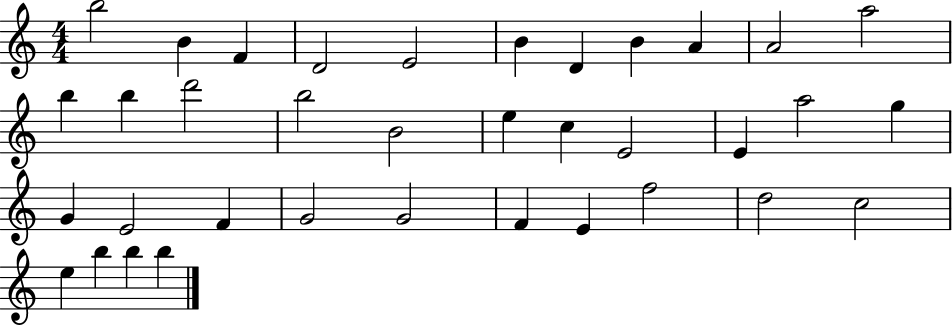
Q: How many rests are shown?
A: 0